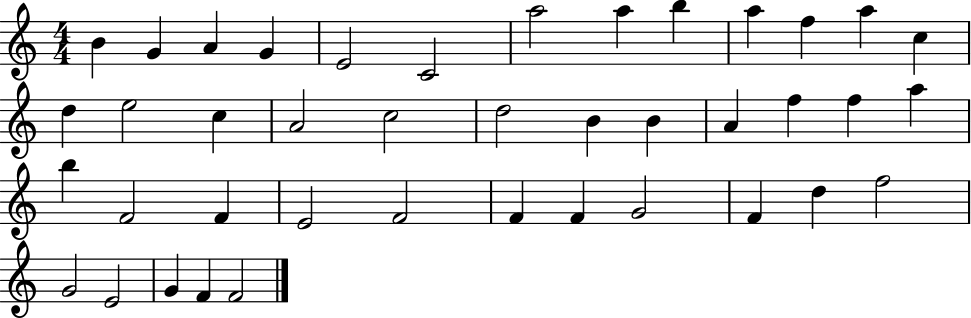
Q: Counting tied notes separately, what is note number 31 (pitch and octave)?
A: F4